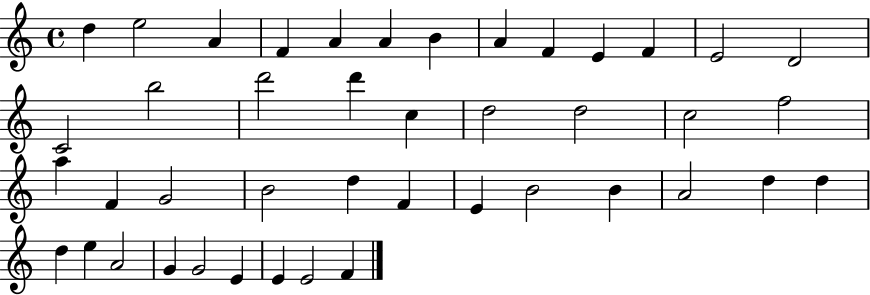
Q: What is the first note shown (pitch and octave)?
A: D5